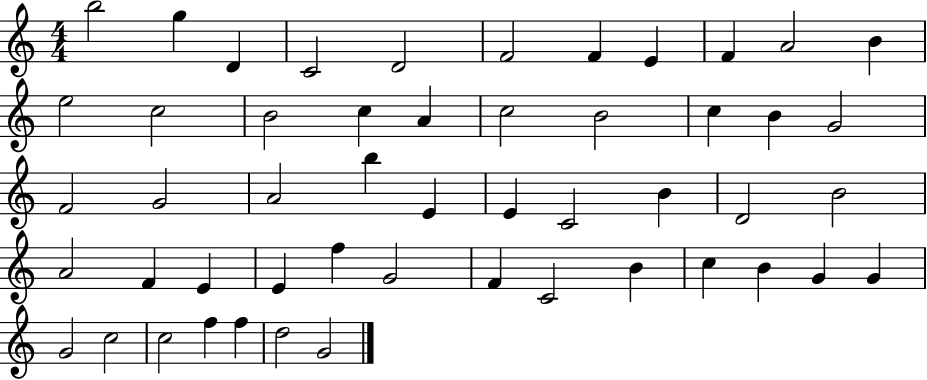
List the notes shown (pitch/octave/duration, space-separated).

B5/h G5/q D4/q C4/h D4/h F4/h F4/q E4/q F4/q A4/h B4/q E5/h C5/h B4/h C5/q A4/q C5/h B4/h C5/q B4/q G4/h F4/h G4/h A4/h B5/q E4/q E4/q C4/h B4/q D4/h B4/h A4/h F4/q E4/q E4/q F5/q G4/h F4/q C4/h B4/q C5/q B4/q G4/q G4/q G4/h C5/h C5/h F5/q F5/q D5/h G4/h